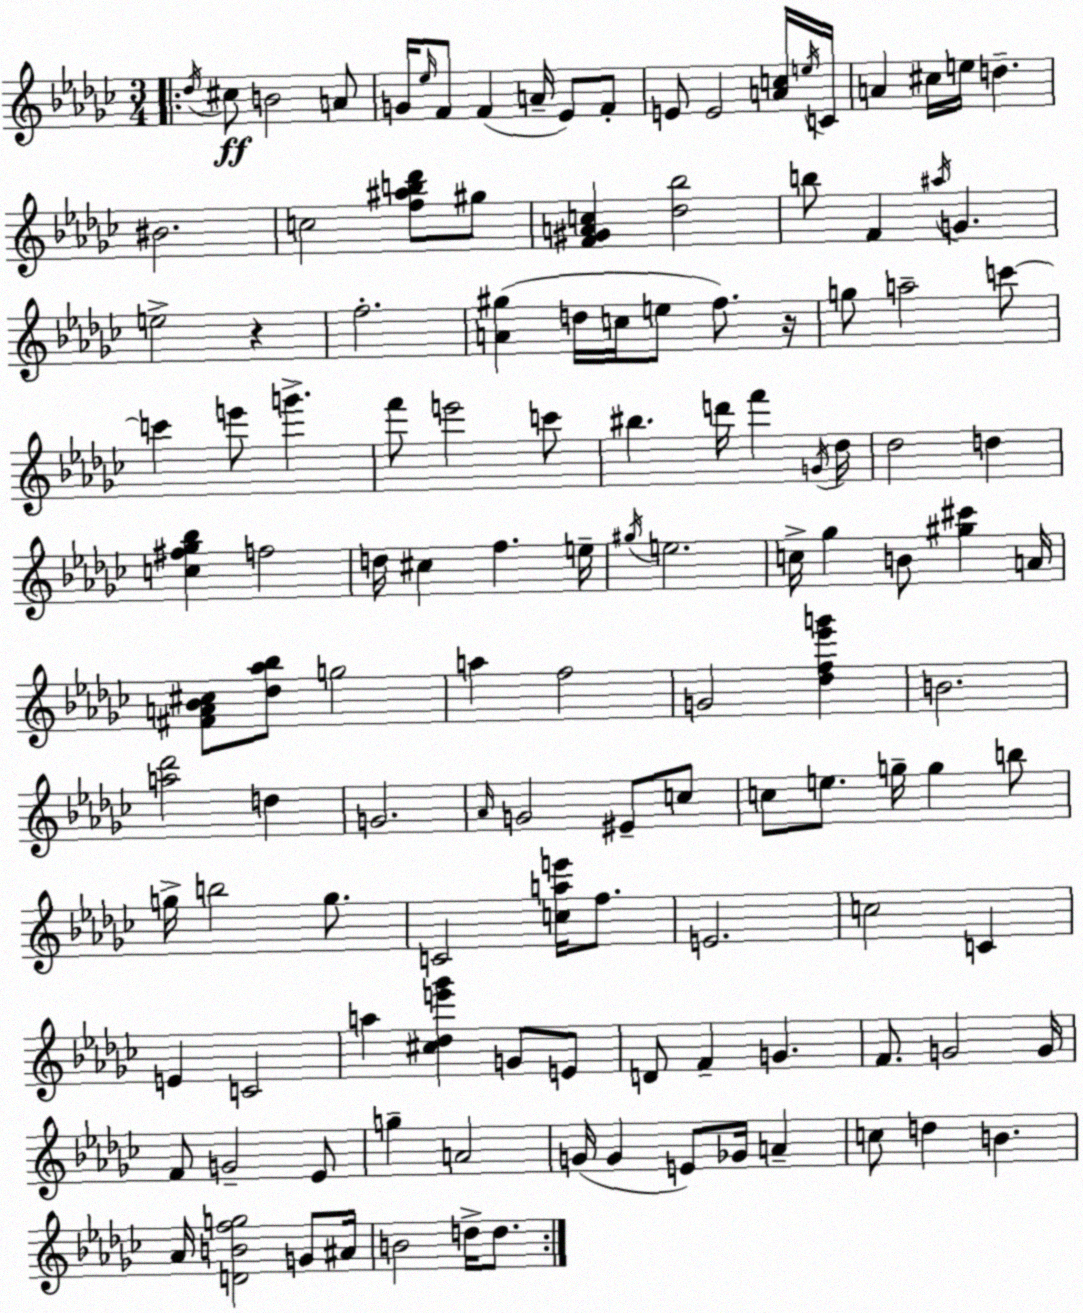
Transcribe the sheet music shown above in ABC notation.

X:1
T:
M:3/4
L:1/8
K:Ebm
|: {/d/2} !ff!^c =B4 =A | =G/2 {e/2} F (F2 !tenuto!=A/2 E) .F | =E =E4 [=A=c]/2 {/=e/2} =C/2 | =A2 ^c/2 =e/2 !tenuto!=d3 |
^B6 | =c4 [f^a=bd'] ^g | [F^G=A=c]2 [db]4 | =b F2 {/^a/2} =G3 |
!accent!=e4 z2 | .f6 | ([=A^g]2 =d/2 =c/2 =e f3/2) z/2 | =g !tenuto!=a4 =c'- |
=c'2 =e' !accent!=g'3 | f' =e'4 =c' | ^b3 =d'/2 f'2 {/=G/2} _d/2 | d4 =d2 |
[=c^fgb]2 =f4 | =d/2 ^c2 f3 !tenuto!=e/2 | {/^g/2} =e6 | !accent!=c/2 g2 =B [^g^c']2 =A/2 |
[^F=AB^c] [d_ab] =g4 | =a2 f4 | =G4 [dfe'=g']2 | =B6 |
[=ad']4 =d2 | =G6 | {A/2} =G4 !tenuto!^E =c | =c =e3/2 !tenuto!=g/2 =g2 =b |
!accent!=g/2 =b4 =g3/2 | =C4 [=c=a=e']/2 f3/2 | =E6 | =c4 =C2 |
=E2 =C4 | =a2 [^cd=e'g']2 =G =E | =D !tenuto!F2 =G3 | F3/2 =G4 =G/2 |
F !tenuto!=G4 E | !tenuto!=g2 =A4 | (=G/2 =G2 =E) _G/2 !tenuto!=A2 | =c =d2 =B3 |
A/2 [=D=Bf=g]4 =G ^A/2 | =B4 !accent!=d/2 =d3/2 :|